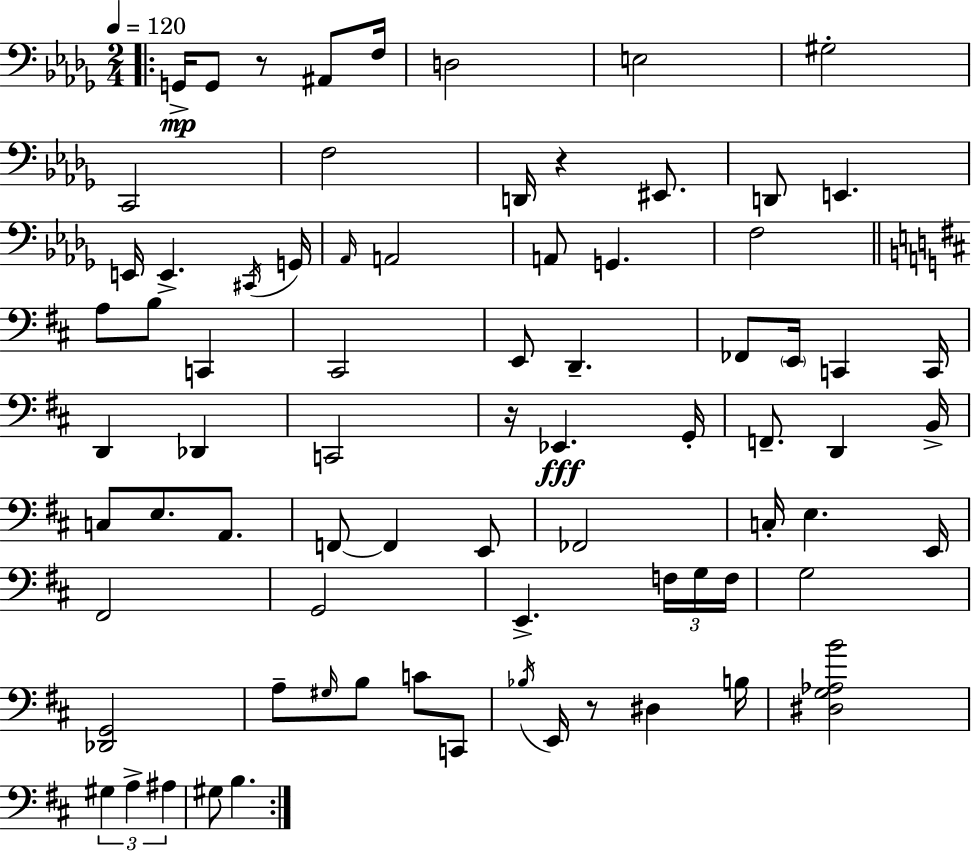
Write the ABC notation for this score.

X:1
T:
M:2/4
L:1/8
Q:1/4=120
K:Bbm clef=bass
|: !mp!!accent!=G,,/2 =G,, z ^A,, F,/2 | =D,4 | =E,4 | .^G,4 |
C,,4 | F,4 | =D,,/2 z2 ^E,,3/2 | =D,, =E,,3 |
=E,,/2 !accent!=E,,3 {/^C,,/2} =G,,/2 | {A,,/2} =A,,4 | =A,, =G,,3 | F,4 ||
K:Bm clef=bass
A, B, =C,,2 | C,,4 | E,, !tenuto!D,,3 | _F,, E,,/2 =C,,2 =C,,/2 |
D,,2 _D,,2 | =C,,4 | z/2 !fff!_E,,3 .G,,/2 | !tenuto!=F,,3/2 D,,2 !accent!B,,/2 |
=C, E,3/2 A,,3/2 | =F,,- =F,,2 E,, | _F,,4 | .=C,/2 E,3 E,,/2 |
F,,4 | G,,4 | !accent!E,,3 (3=F,/2 G,/2 =F,/2 | G,4 |
[_D,,G,,]4 | !tenuto!A, {^G,/2} B, =C =C,, | {/_B,/2} E,,/2 z ^D,2 =B,/2 | [^D,G,_A,B]4 |
(3^G,2 !accent!A,2 ^A,2 | ^G, B,3 :|